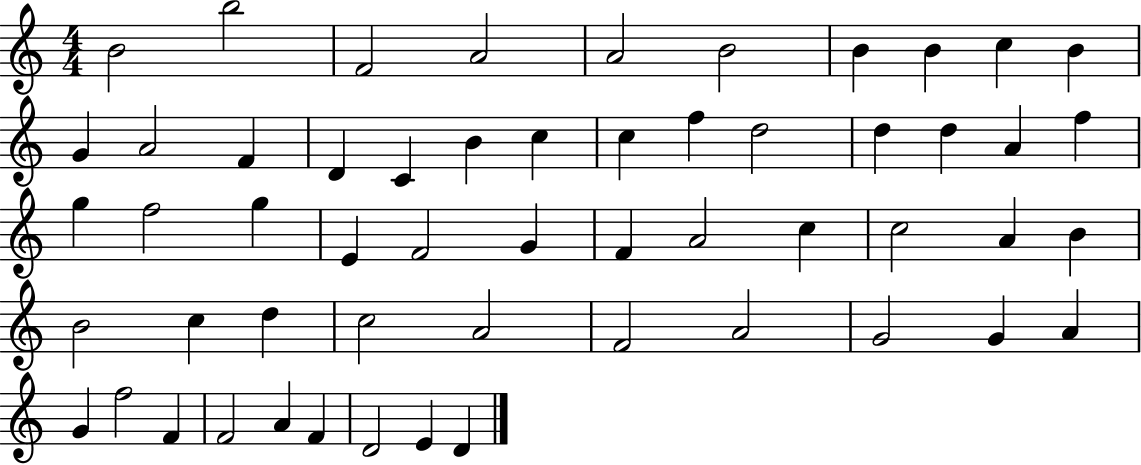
X:1
T:
M:4/4
L:1/8
K:C
B4 b4 | F4 A4 | A4 B4 | B2 B2 c2 B2 |
G2 A4 F2 | D2 C2 B2 c2 | c2 f2 d4 | d2 d2 A2 f2 |
g2 f4 g2 | E2 F4 G2 | F2 A4 c2 | c4 A2 B2 |
B4 c2 d2 | c4 A4 | F4 A4 | G4 G2 A2 |
G2 f4 F2 | F4 A2 F2 | D4 E2 D2 |]